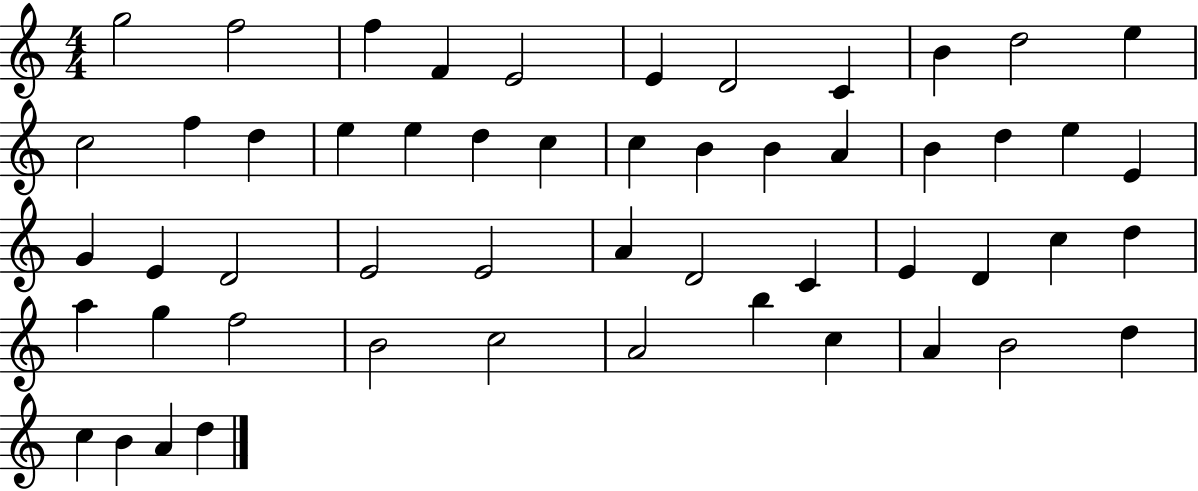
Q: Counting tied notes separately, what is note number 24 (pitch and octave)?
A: D5